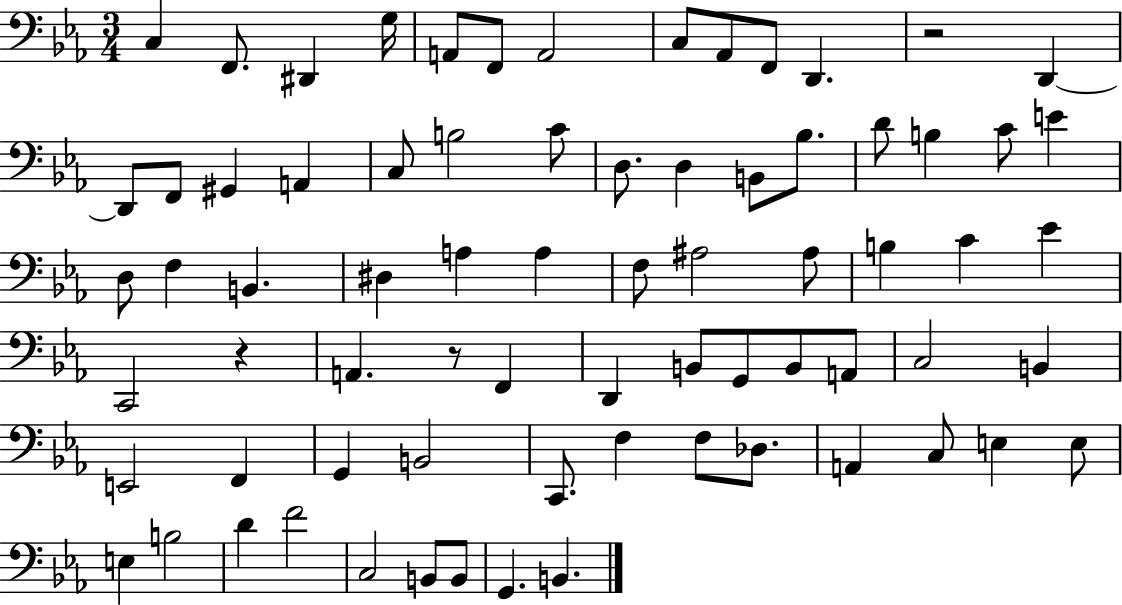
X:1
T:
M:3/4
L:1/8
K:Eb clef=bass
C,2 F,,3/2 ^D,,2 G,/2 | =A,, F,, =A,,4 | C, A,, F,, D,,3 | z4 D,,2- |
D,, F,, ^G,,2 =A,,2 | C, =B,4 C | D,3/2 D,2 =B,, _B,3/2 | D =B,2 C =E2 |
D, F,2 =B,,3 | ^D,2 =A,2 =A,2 | F, ^A,4 ^A, | =B,2 C2 E2 |
C,,4 z2 | =A,,3 z F,,2 | D,,2 =B,, G,, =B,, =A,, | C,4 =B,,2 |
=E,,4 F,,2 | G,,2 =B,,4 | C,,3/2 F,2 F, _D,3/2 | =A,,2 C, =E,2 =E, |
=E,2 =B,4 | D2 F4 | C,4 =B,, =B,, | G,,3 =B,,3 |]